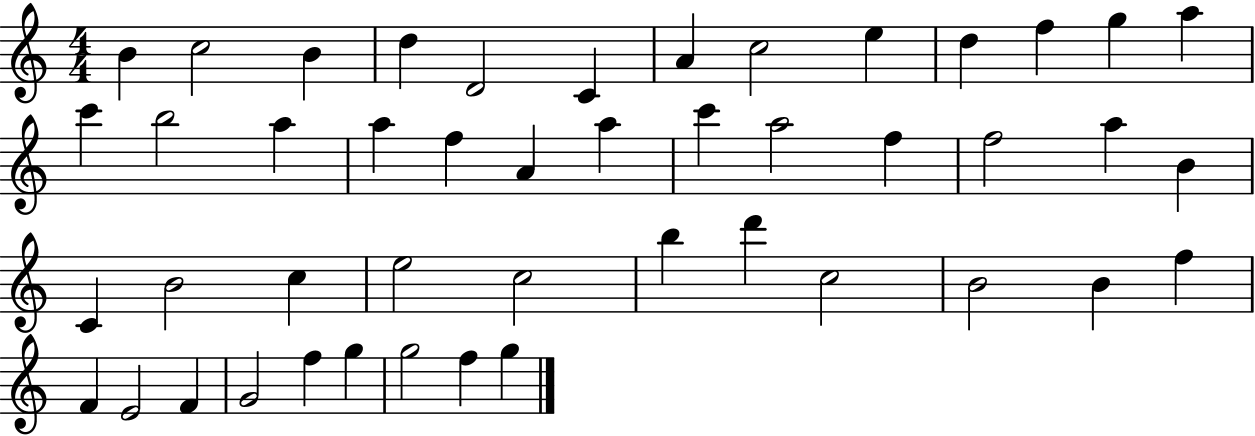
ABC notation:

X:1
T:
M:4/4
L:1/8
K:C
B2 c4 B2 | d2 D4 C2 | A2 c4 e2 | d2 f2 g2 a2 |
c'2 b4 a2 | a2 f2 A2 a2 | c'2 a4 f2 | f4 a2 B2 |
C2 B4 c2 | e4 c4 | b2 d'2 c4 | B4 B2 f2 |
F2 E4 F2 | G4 f2 g2 | g4 f2 g2 |]